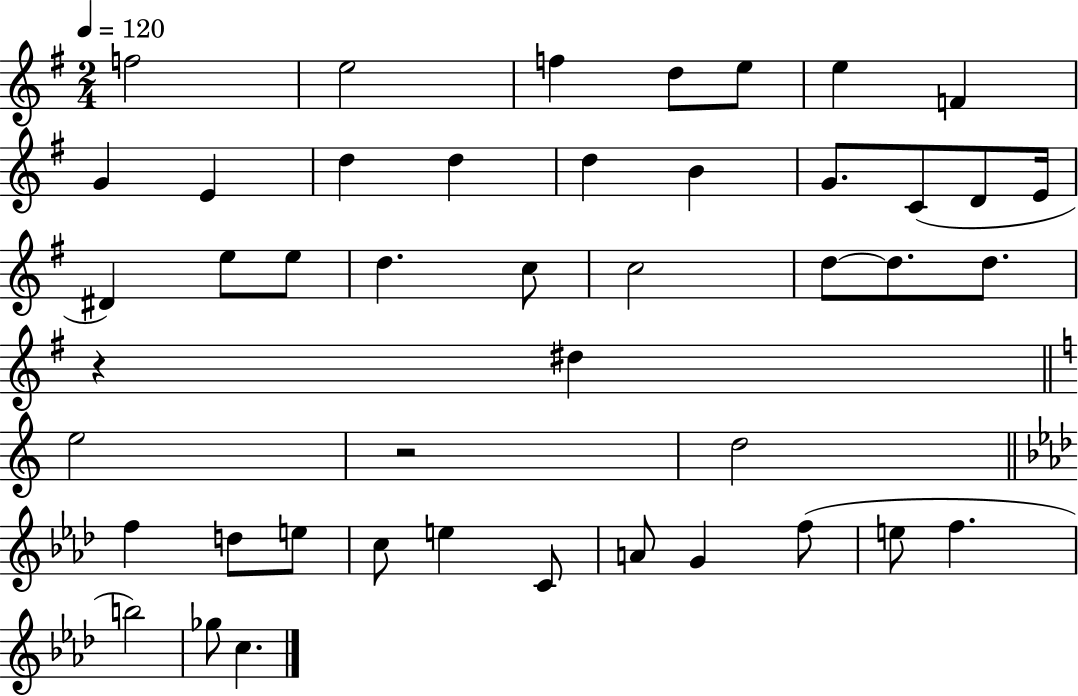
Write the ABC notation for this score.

X:1
T:
M:2/4
L:1/8
Q:1/4=120
K:G
=f4 | e4 | =f2 d e | e2 =F2 |
G2 E2 | d2 d2 | d2 B2 | G3/2 (C D E/2 |
^D2) e e | d3 c | c4 | d- d3/2 d3/2 |
z2 ^d2 ||
K:Am
e4 | z4 | d4 ||
K:Ab
f2 =d =e | c =e2 C | =A G2 (f | =e f3 |
=b4) | _g c3 |]